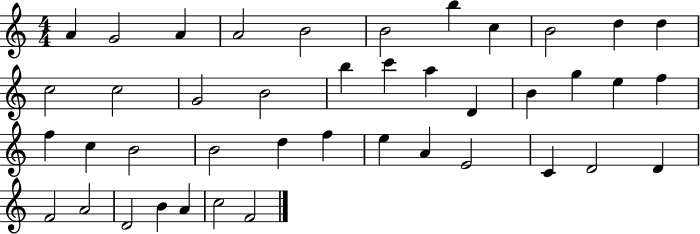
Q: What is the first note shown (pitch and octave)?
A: A4